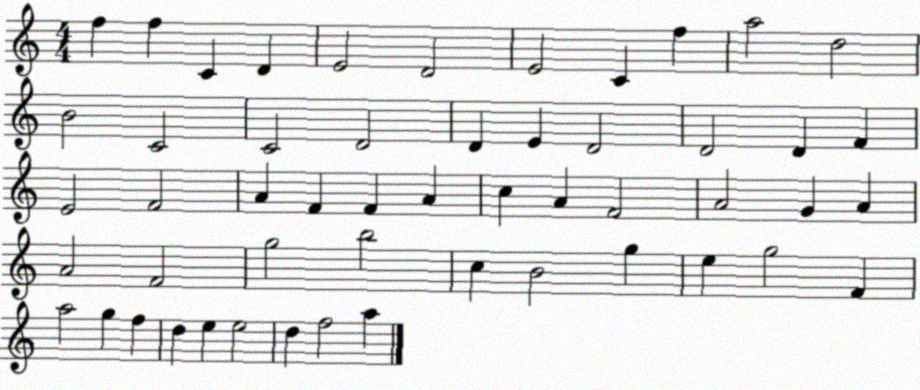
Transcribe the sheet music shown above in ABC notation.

X:1
T:
M:4/4
L:1/8
K:C
f2 f2 C2 D2 | E4 D4 | E4 C2 f2 | a4 d4 |
B4 C4 | C4 D4 | D2 E2 D4 | D4 D2 F2 |
E4 F4 | A2 F2 F2 A2 | c2 A2 F4 | A4 G2 A2 |
A4 F4 | g4 b4 | c2 B4 g2 | e2 g4 F2 |
a4 g2 f2 | d2 e2 e4 | d2 f4 a2 |]